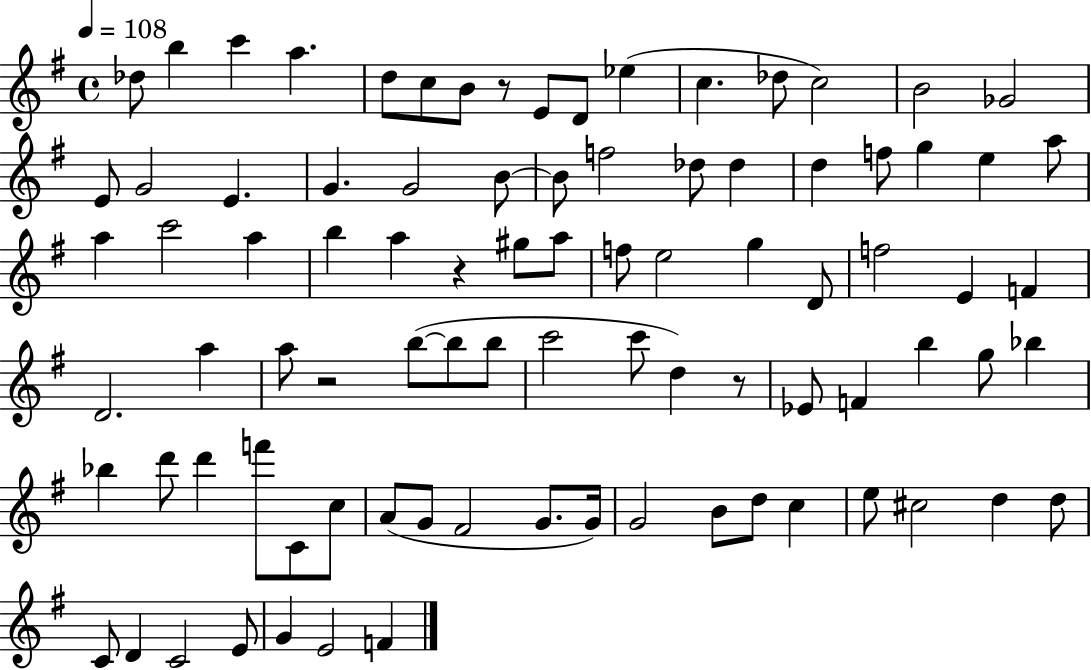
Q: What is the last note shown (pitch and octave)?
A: F4